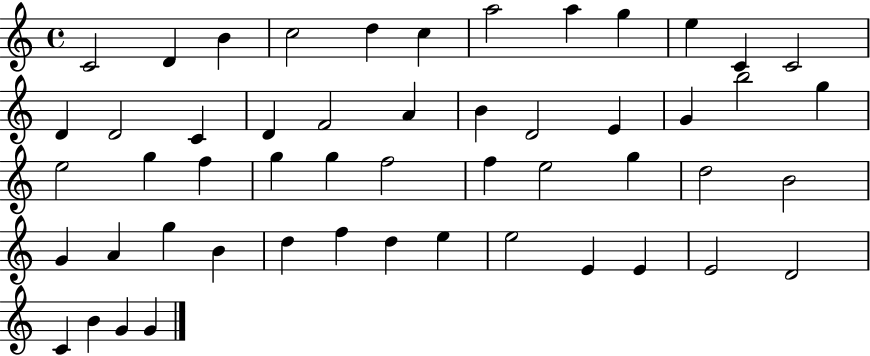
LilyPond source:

{
  \clef treble
  \time 4/4
  \defaultTimeSignature
  \key c \major
  c'2 d'4 b'4 | c''2 d''4 c''4 | a''2 a''4 g''4 | e''4 c'4 c'2 | \break d'4 d'2 c'4 | d'4 f'2 a'4 | b'4 d'2 e'4 | g'4 b''2 g''4 | \break e''2 g''4 f''4 | g''4 g''4 f''2 | f''4 e''2 g''4 | d''2 b'2 | \break g'4 a'4 g''4 b'4 | d''4 f''4 d''4 e''4 | e''2 e'4 e'4 | e'2 d'2 | \break c'4 b'4 g'4 g'4 | \bar "|."
}